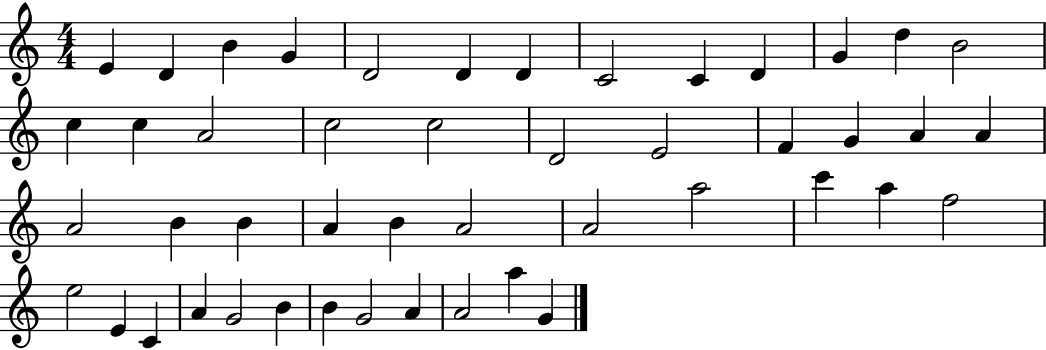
{
  \clef treble
  \numericTimeSignature
  \time 4/4
  \key c \major
  e'4 d'4 b'4 g'4 | d'2 d'4 d'4 | c'2 c'4 d'4 | g'4 d''4 b'2 | \break c''4 c''4 a'2 | c''2 c''2 | d'2 e'2 | f'4 g'4 a'4 a'4 | \break a'2 b'4 b'4 | a'4 b'4 a'2 | a'2 a''2 | c'''4 a''4 f''2 | \break e''2 e'4 c'4 | a'4 g'2 b'4 | b'4 g'2 a'4 | a'2 a''4 g'4 | \break \bar "|."
}